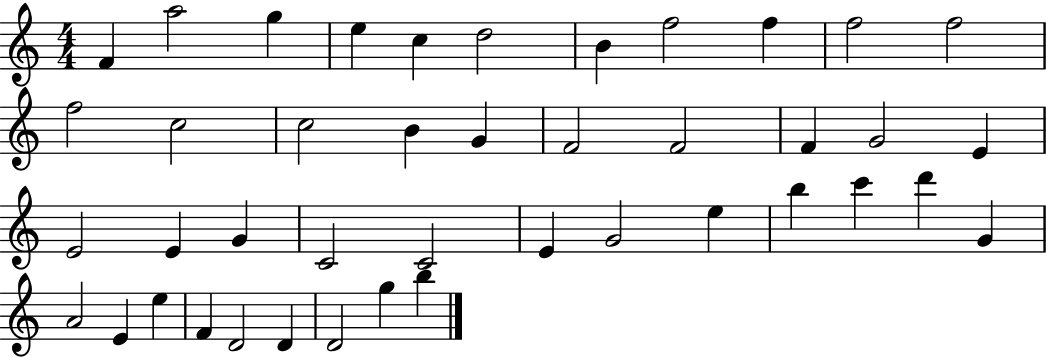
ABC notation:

X:1
T:
M:4/4
L:1/8
K:C
F2 a4 g2 | e2 c2 d4 | B2 f4 f2 | f4 f4 |
f4 c4 | c4 B2 G2 | F4 F4 | F2 G4 E2 |
E4 E2 G2 | C4 C4 | E2 G4 e2 | b2 c'2 d'2 G2 |
A4 E2 e2 | F2 D4 D2 | D4 g2 b2 |]